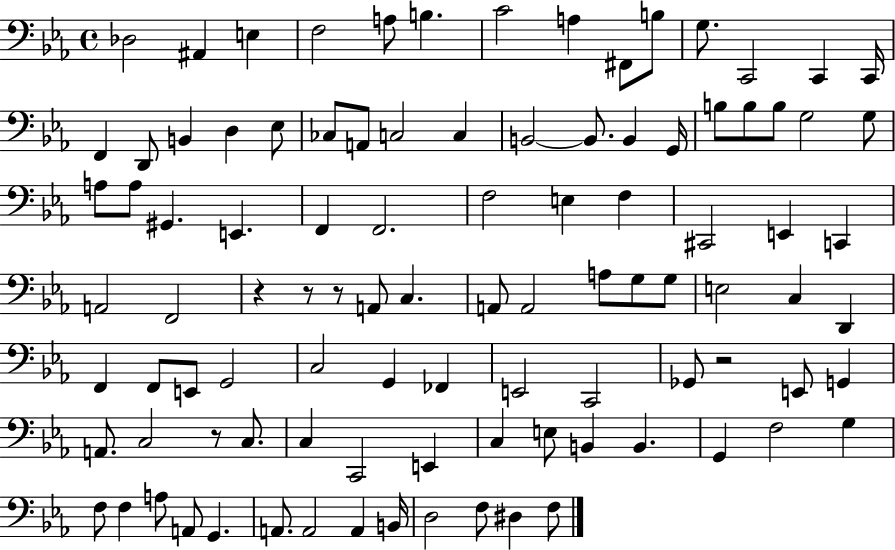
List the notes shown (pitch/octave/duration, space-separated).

Db3/h A#2/q E3/q F3/h A3/e B3/q. C4/h A3/q F#2/e B3/e G3/e. C2/h C2/q C2/s F2/q D2/e B2/q D3/q Eb3/e Cb3/e A2/e C3/h C3/q B2/h B2/e. B2/q G2/s B3/e B3/e B3/e G3/h G3/e A3/e A3/e G#2/q. E2/q. F2/q F2/h. F3/h E3/q F3/q C#2/h E2/q C2/q A2/h F2/h R/q R/e R/e A2/e C3/q. A2/e A2/h A3/e G3/e G3/e E3/h C3/q D2/q F2/q F2/e E2/e G2/h C3/h G2/q Fb2/q E2/h C2/h Gb2/e R/h E2/e G2/q A2/e. C3/h R/e C3/e. C3/q C2/h E2/q C3/q E3/e B2/q B2/q. G2/q F3/h G3/q F3/e F3/q A3/e A2/e G2/q. A2/e. A2/h A2/q B2/s D3/h F3/e D#3/q F3/e